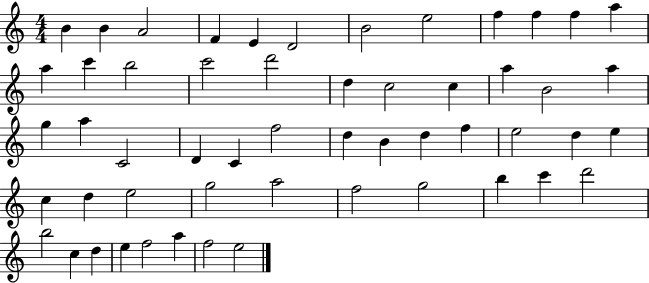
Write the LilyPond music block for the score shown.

{
  \clef treble
  \numericTimeSignature
  \time 4/4
  \key c \major
  b'4 b'4 a'2 | f'4 e'4 d'2 | b'2 e''2 | f''4 f''4 f''4 a''4 | \break a''4 c'''4 b''2 | c'''2 d'''2 | d''4 c''2 c''4 | a''4 b'2 a''4 | \break g''4 a''4 c'2 | d'4 c'4 f''2 | d''4 b'4 d''4 f''4 | e''2 d''4 e''4 | \break c''4 d''4 e''2 | g''2 a''2 | f''2 g''2 | b''4 c'''4 d'''2 | \break b''2 c''4 d''4 | e''4 f''2 a''4 | f''2 e''2 | \bar "|."
}